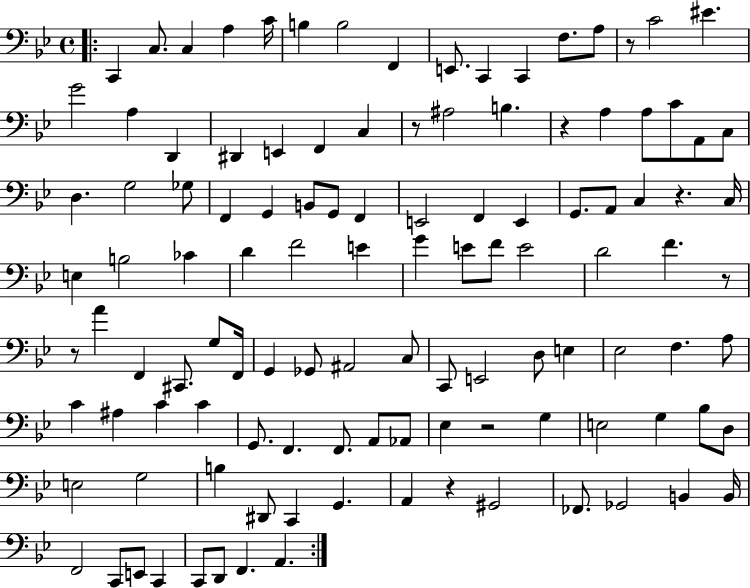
{
  \clef bass
  \time 4/4
  \defaultTimeSignature
  \key bes \major
  \repeat volta 2 { \bar ".|:" c,4 c8. c4 a4 c'16 | b4 b2 f,4 | e,8. c,4 c,4 f8. a8 | r8 c'2 eis'4. | \break g'2 a4 d,4 | dis,4 e,4 f,4 c4 | r8 ais2 b4. | r4 a4 a8 c'8 a,8 c8 | \break d4. g2 ges8 | f,4 g,4 b,8 g,8 f,4 | e,2 f,4 e,4 | g,8. a,8 c4 r4. c16 | \break e4 b2 ces'4 | d'4 f'2 e'4 | g'4 e'8 f'8 e'2 | d'2 f'4. r8 | \break r8 a'4 f,4 cis,8. g8 f,16 | g,4 ges,8 ais,2 c8 | c,8 e,2 d8 e4 | ees2 f4. a8 | \break c'4 ais4 c'4 c'4 | g,8. f,4. f,8. a,8 aes,8 | ees4 r2 g4 | e2 g4 bes8 d8 | \break e2 g2 | b4 dis,8 c,4 g,4. | a,4 r4 gis,2 | fes,8. ges,2 b,4 b,16 | \break f,2 c,8 e,8 c,4 | c,8 d,8 f,4. a,4. | }
}